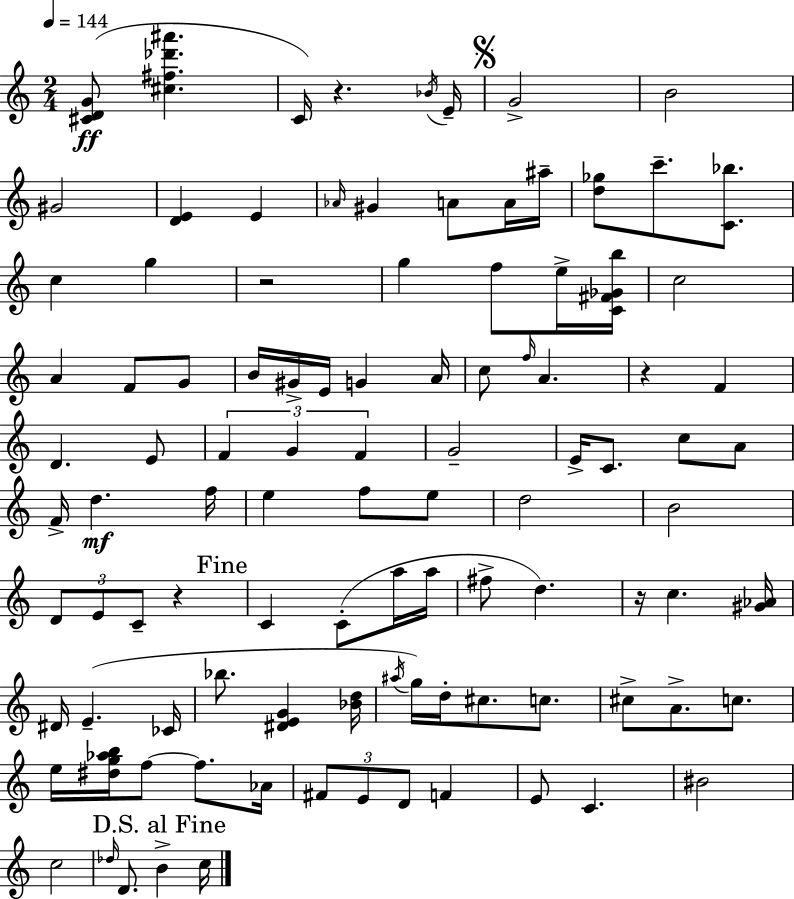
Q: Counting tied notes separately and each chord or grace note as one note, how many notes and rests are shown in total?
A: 102